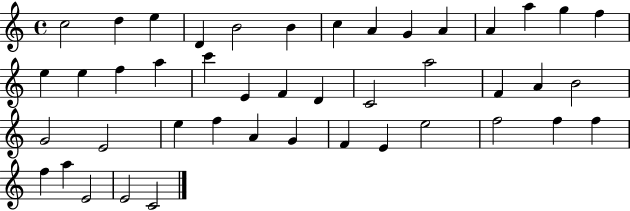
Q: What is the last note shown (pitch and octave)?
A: C4